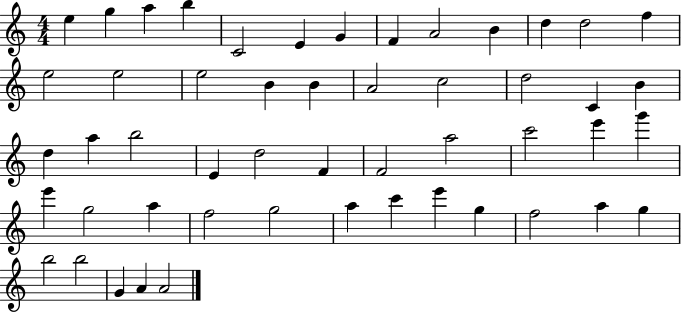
E5/q G5/q A5/q B5/q C4/h E4/q G4/q F4/q A4/h B4/q D5/q D5/h F5/q E5/h E5/h E5/h B4/q B4/q A4/h C5/h D5/h C4/q B4/q D5/q A5/q B5/h E4/q D5/h F4/q F4/h A5/h C6/h E6/q G6/q E6/q G5/h A5/q F5/h G5/h A5/q C6/q E6/q G5/q F5/h A5/q G5/q B5/h B5/h G4/q A4/q A4/h